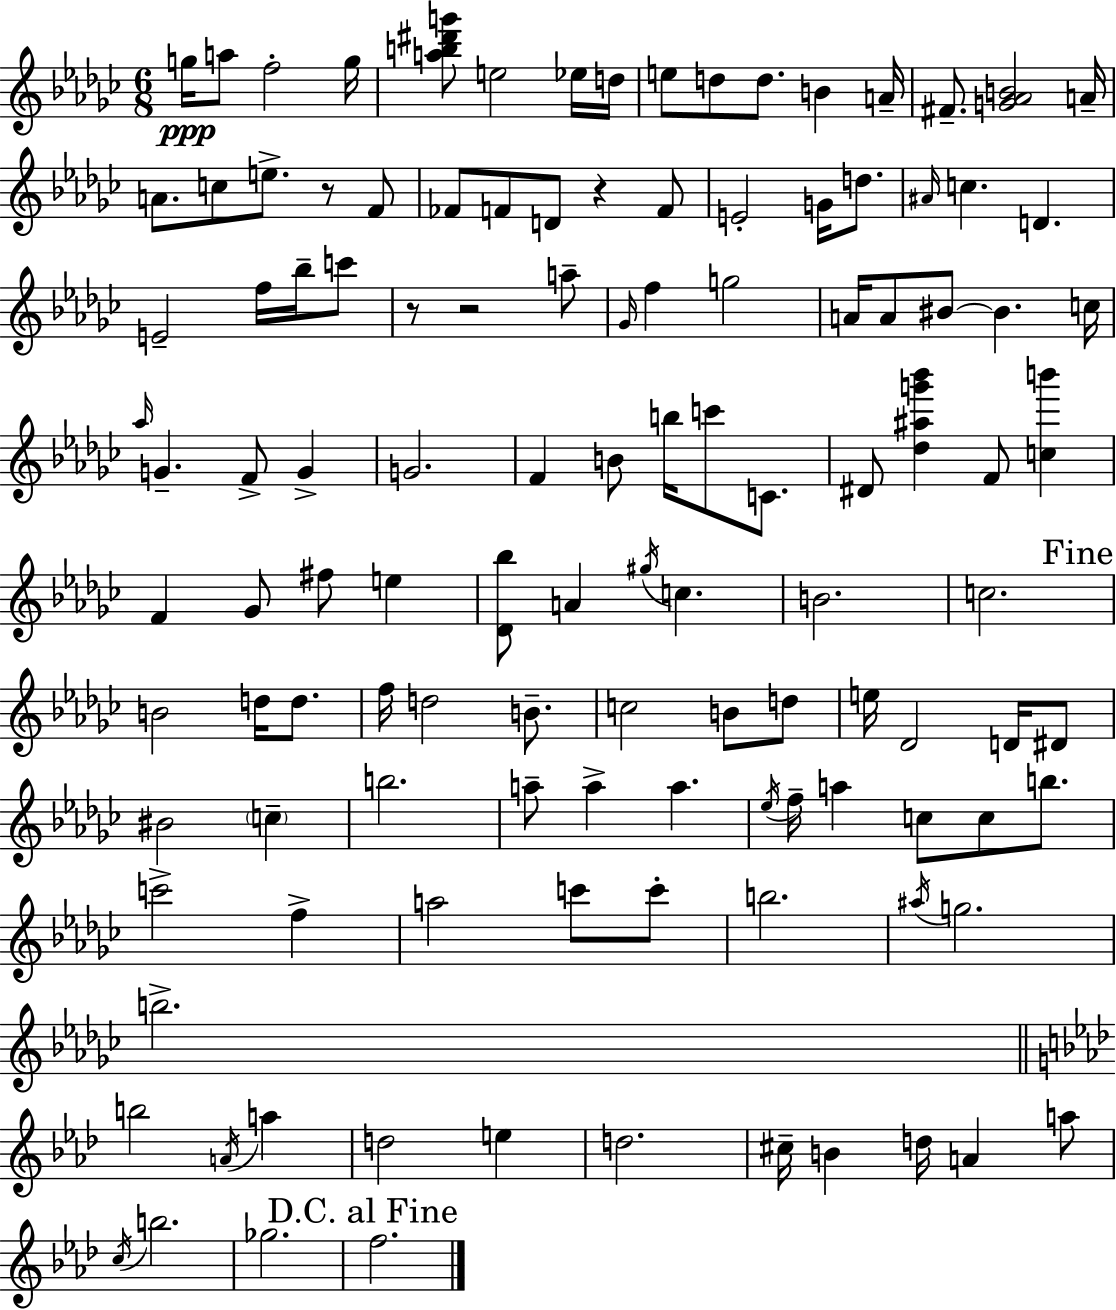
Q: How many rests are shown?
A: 4